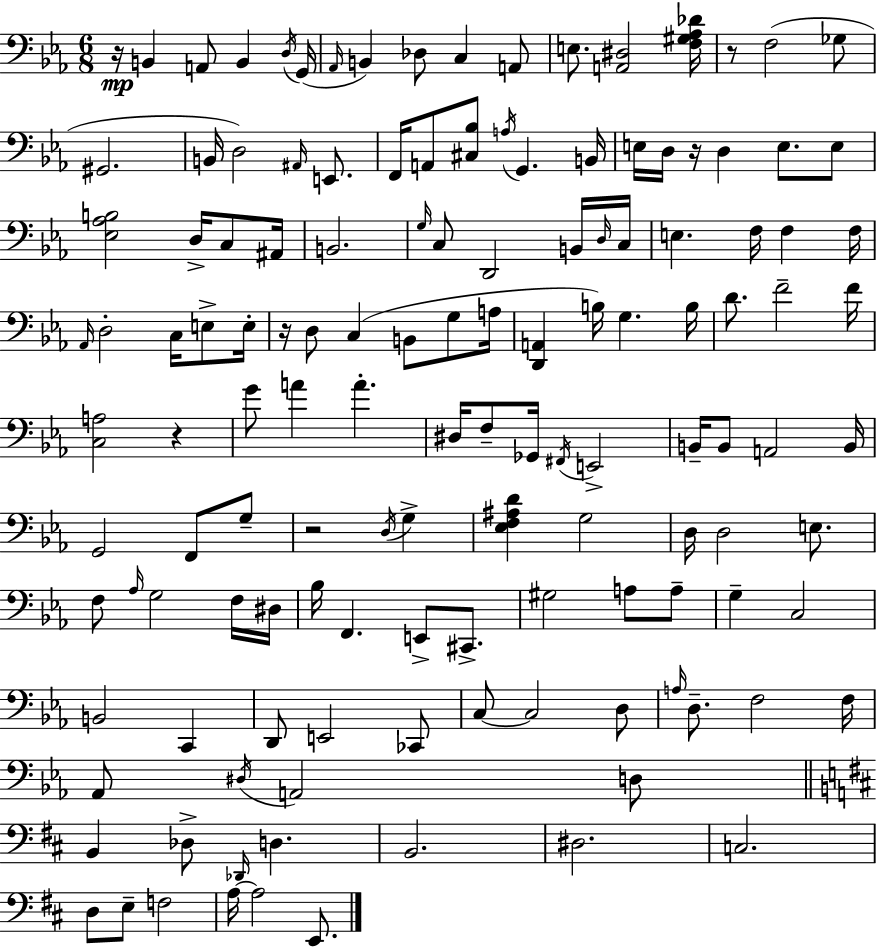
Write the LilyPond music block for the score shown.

{
  \clef bass
  \numericTimeSignature
  \time 6/8
  \key ees \major
  r16\mp b,4 a,8 b,4 \acciaccatura { d16 } g,16( | \grace { aes,16 } b,4) des8 c4 a,8 | e8. <a, dis>2 <f gis aes des'>16 | r8 f2( ges8 | \break gis,2. | b,16 d2) \grace { ais,16 } e,8. | f,16 a,8 <cis bes>8 \acciaccatura { a16 } g,4. b,16 | e16 d16 r16 d4 e8. e8 | \break <ees aes b>2 d16-> c8 ais,16 | b,2. | \grace { g16 } c8 d,2 b,16 \grace { d16 } c16 | e4. f16 f4 f16 | \break \grace { aes,16 } d2-. c16 e8-> e16-. | r16 d8 c4( b,8 g8 a16 | <d, a,>4 b16) g4. b16 | d'8. f'2-- f'16 | \break <c a>2 r4 | g'8 a'4 a'4.-. | dis16 f8-- ges,16 \acciaccatura { fis,16 } e,2-> | b,16-- b,8 a,2 b,16 | \break g,2 f,8 g8-- | r2 \acciaccatura { d16 } g4-> | <ees f ais d'>4 g2 | d16 d2 e8. | \break f8 \grace { aes16 } g2 f16 dis16 | bes16 f,4. e,8-> cis,8.-> | gis2 a8 a8-- | g4-- c2 | \break b,2 c,4 | d,8 e,2 ces,8 | c8~ c2 d8 | \grace { a16 } d8.-- f2 f16 | \break aes,8 \acciaccatura { dis16 } a,2 d8 | \bar "||" \break \key d \major b,4 des8-> \grace { des,16 } d4. | b,2. | dis2. | c2. | \break d8 e8-- f2 | a16~ a2 e,8. | \bar "|."
}